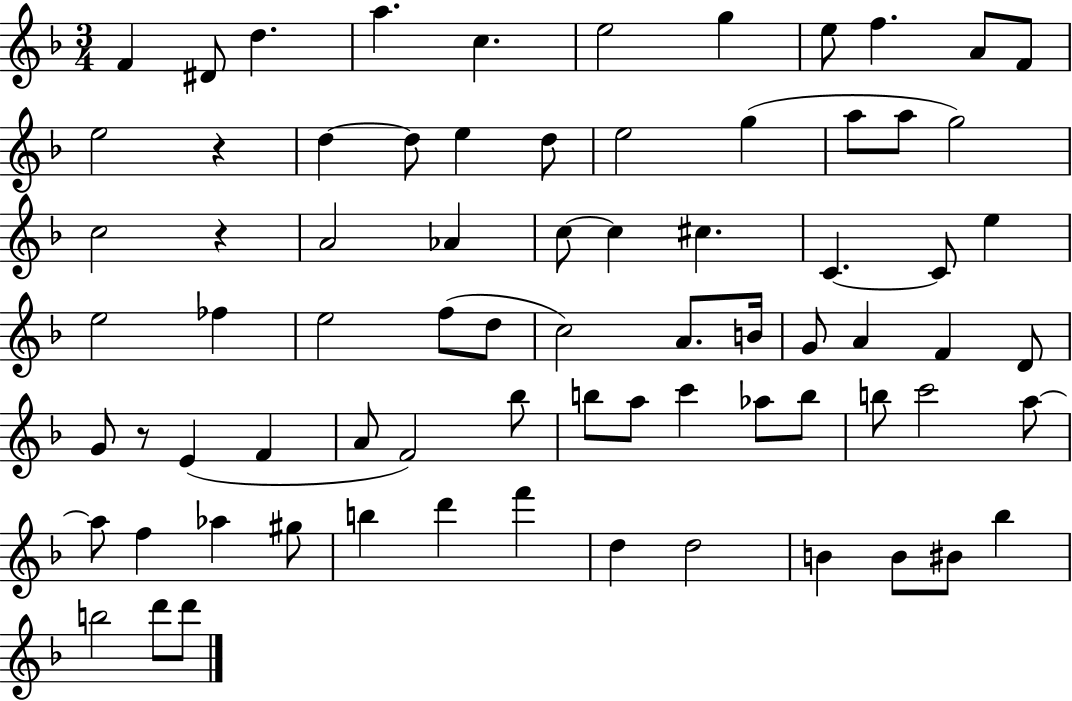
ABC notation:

X:1
T:
M:3/4
L:1/8
K:F
F2 ^D =d3 | a3 c3 | e4 g2 | e f3 A F |
e4 z2 | d2- d e2 d | e4 (g2 | a a g4) |
c4 z2 | A4 _A2 | c- c2 ^c3 | C3- C e2 |
e4 _f2 | e4 (f d | c4) A3/2 =B/2 | G A2 F2 D |
G z (E2 F2 | A F4) b | =b a c'2 _a =b | =b c'4 a- |
a f2 _a2 ^g | =b2 d'2 f'2 | d2 d4 | =B2 =B ^B _b2 |
=b4 d' d' |]